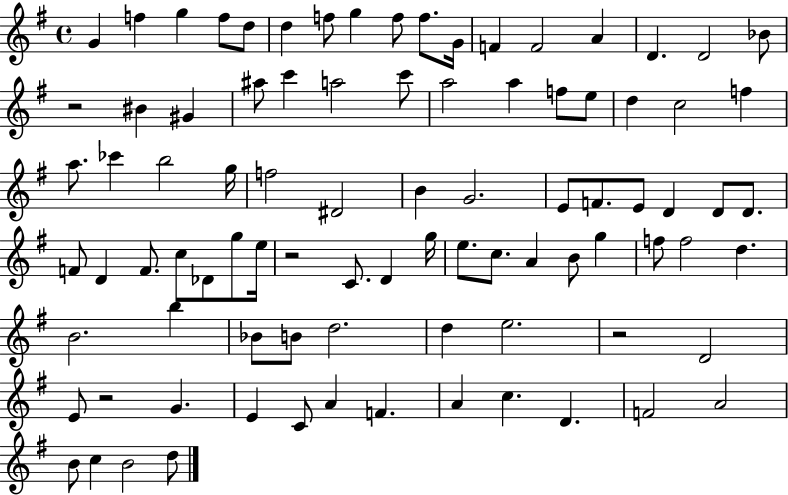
X:1
T:
M:C
L:1/8
K:G
G2 =f2 g2 =f d | d2 =f g2 =f =f3/2 G/2 | =F2 =F4 A2 | D3 D4 _B |
z4 ^B2 ^G2 | ^a c'2 =a4 c' | a4 a2 =f e | d2 c4 =f2 |
a3/2 _c'2 b4 g/2 | =f4 ^D4 | B2 G6 | E =F3/2 E D2 D D3/2 |
=F D2 =F3/2 c _D g e/2 | z4 C3/2 D2 g/2 | e3/2 c3/2 A2 B g2 | =f =f4 d3 |
B6 b2 | _B =B d6 | d2 e6 | z4 D4 |
E z4 G3 | E2 C A2 =F3 | A2 c3 D3 | =F4 A4 |
B c2 B4 d |]